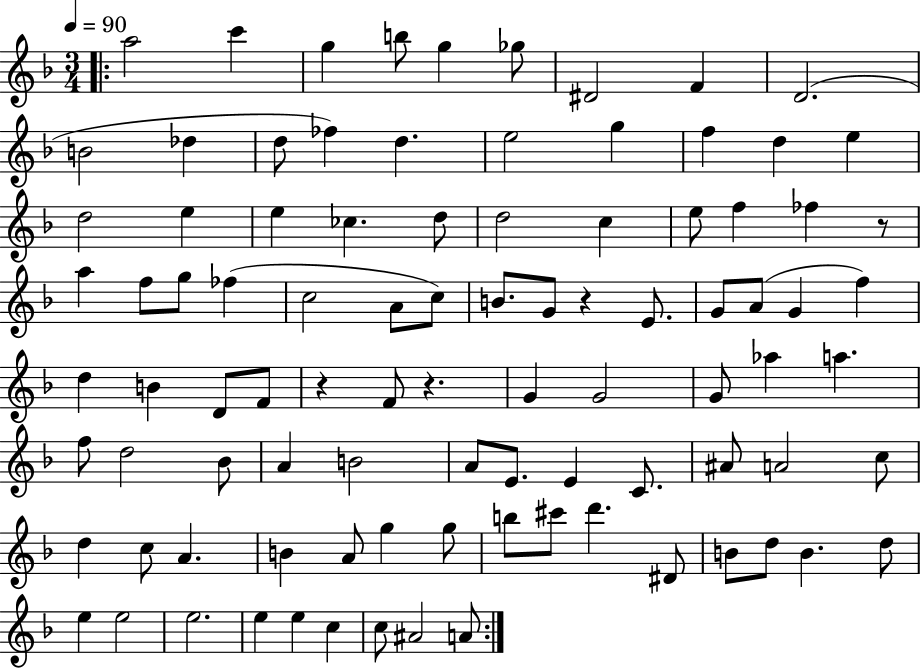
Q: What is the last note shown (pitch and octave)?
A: A4